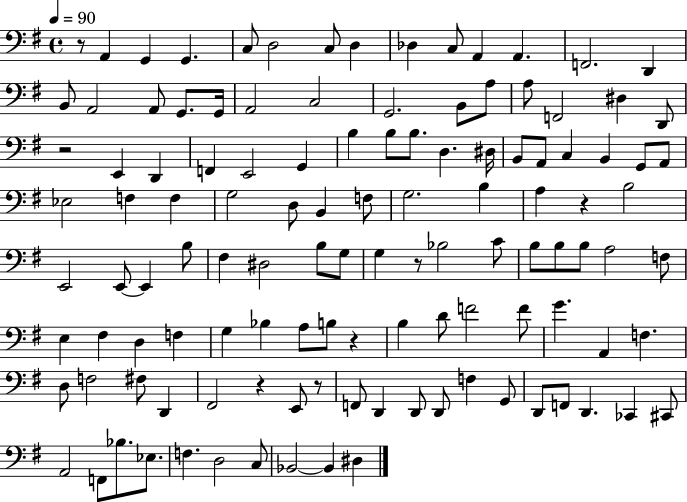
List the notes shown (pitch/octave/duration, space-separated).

R/e A2/q G2/q G2/q. C3/e D3/h C3/e D3/q Db3/q C3/e A2/q A2/q. F2/h. D2/q B2/e A2/h A2/e G2/e. G2/s A2/h C3/h G2/h. B2/e A3/e A3/e F2/h D#3/q D2/e R/h E2/q D2/q F2/q E2/h G2/q B3/q B3/e B3/e. D3/q. D#3/s B2/e A2/e C3/q B2/q G2/e A2/e Eb3/h F3/q F3/q G3/h D3/e B2/q F3/e G3/h. B3/q A3/q R/q B3/h E2/h E2/e E2/q B3/e F#3/q D#3/h B3/e G3/e G3/q R/e Bb3/h C4/e B3/e B3/e B3/e A3/h F3/e E3/q F#3/q D3/q F3/q G3/q Bb3/q A3/e B3/e R/q B3/q D4/e F4/h F4/e G4/q. A2/q F3/q. D3/e F3/h F#3/e D2/q F#2/h R/q E2/e R/e F2/e D2/q D2/e D2/e F3/q G2/e D2/e F2/e D2/q. Cb2/q C#2/e A2/h F2/e Bb3/e. Eb3/e. F3/q. D3/h C3/e Bb2/h Bb2/q D#3/q